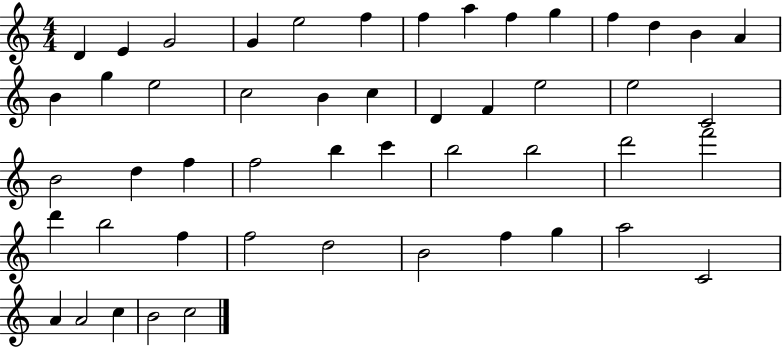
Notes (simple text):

D4/q E4/q G4/h G4/q E5/h F5/q F5/q A5/q F5/q G5/q F5/q D5/q B4/q A4/q B4/q G5/q E5/h C5/h B4/q C5/q D4/q F4/q E5/h E5/h C4/h B4/h D5/q F5/q F5/h B5/q C6/q B5/h B5/h D6/h F6/h D6/q B5/h F5/q F5/h D5/h B4/h F5/q G5/q A5/h C4/h A4/q A4/h C5/q B4/h C5/h